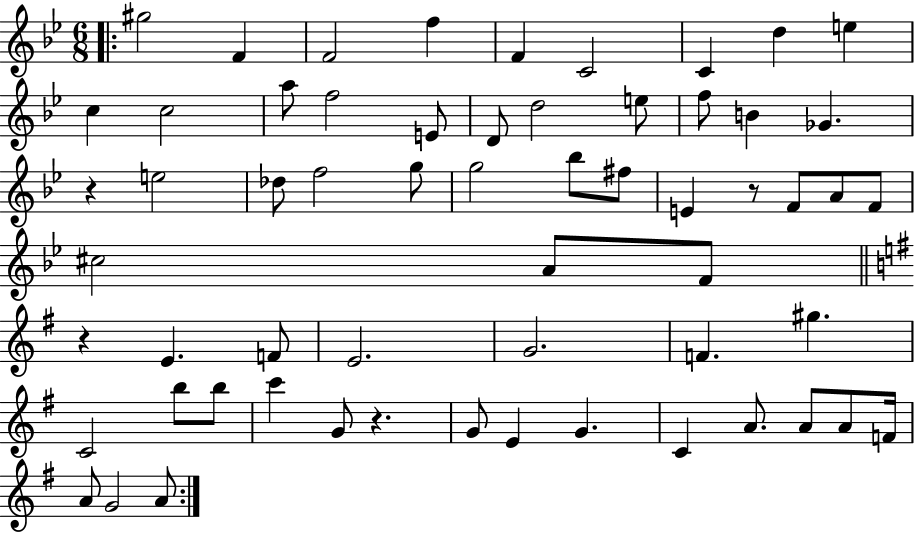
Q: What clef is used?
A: treble